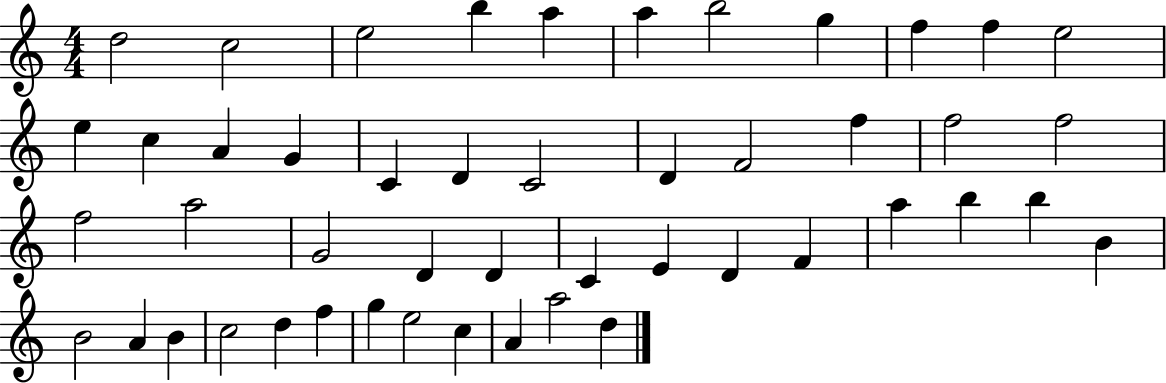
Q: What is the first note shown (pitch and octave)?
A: D5